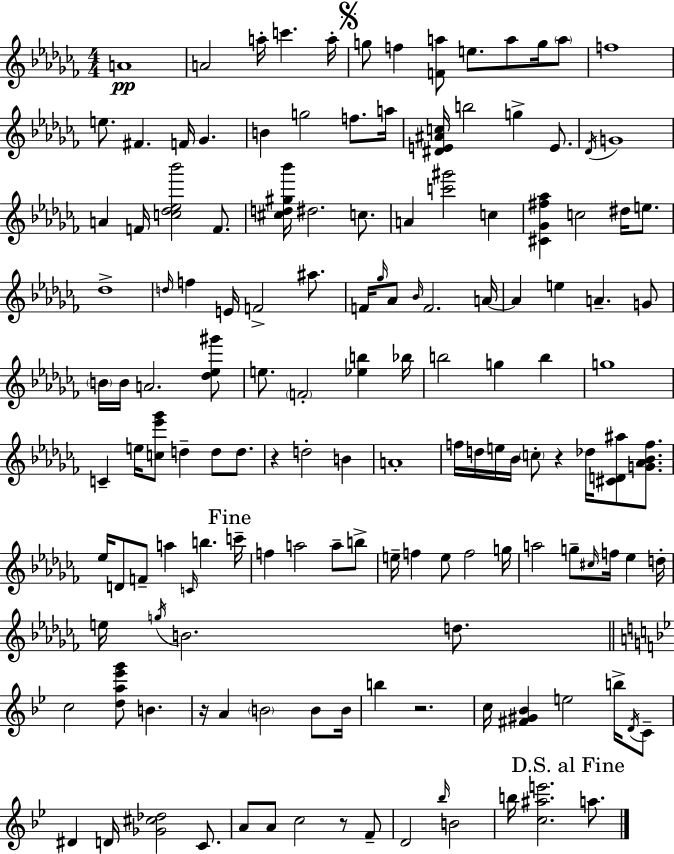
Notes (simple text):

A4/w A4/h A5/s C6/q. A5/s G5/e F5/q [F4,A5]/e E5/e. A5/e G5/s A5/e F5/w E5/e. F#4/q. F4/s Gb4/q. B4/q G5/h F5/e. A5/s [D#4,E4,A#4,C5]/s B5/h G5/q E4/e. {Db4/s} G4/w A4/q F4/s [C5,Db5,Eb5,Bb6]/h F4/e. [C#5,D5,G#5,Bb6]/s D#5/h. C5/e. A4/q [C6,G#6]/h C5/q [C#4,Gb4,F#5,Ab5]/q C5/h D#5/s E5/e. Db5/w {D5/s} F5/q E4/s F4/h A#5/e. F4/s {Gb5/s} Ab4/e {Bb4/s} F4/h. A4/s A4/q E5/q A4/q. G4/e B4/s B4/s A4/h. [Db5,Eb5,G#6]/e E5/e. F4/h [Eb5,B5]/q Bb5/s B5/h G5/q B5/q G5/w C4/q E5/s [C5,Eb6,Gb6]/e D5/q D5/e D5/e. R/q D5/h B4/q A4/w F5/s D5/s E5/s Bb4/s C5/e R/q Db5/s [C#4,D4,A#5]/e [G4,Ab4,Bb4,F5]/e. Eb5/s D4/e F4/e A5/q {C4/s} B5/q. C6/s F5/q A5/h A5/e B5/e E5/s F5/q E5/e F5/h G5/s A5/h G5/e {C#5/s} F5/s Eb5/q D5/s E5/s {G5/s} B4/h. D5/e. C5/h [D5,A5,Eb6,G6]/e B4/q. R/s A4/q B4/h B4/e B4/s B5/q R/h. C5/s [F#4,G#4,Bb4]/q E5/h B5/s {D4/s} C4/e D#4/q D4/s [Gb4,C#5,Db5]/h C4/e. A4/e A4/e C5/h R/e F4/e D4/h {Bb5/s} B4/h B5/s [C5,A#5,E6]/h. A5/e.